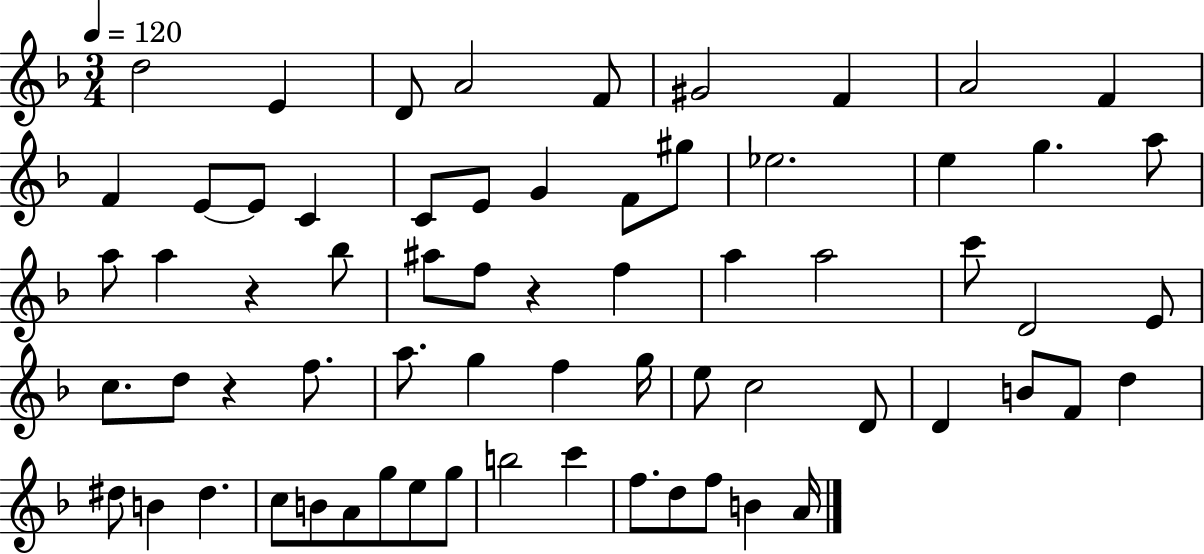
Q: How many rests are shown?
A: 3